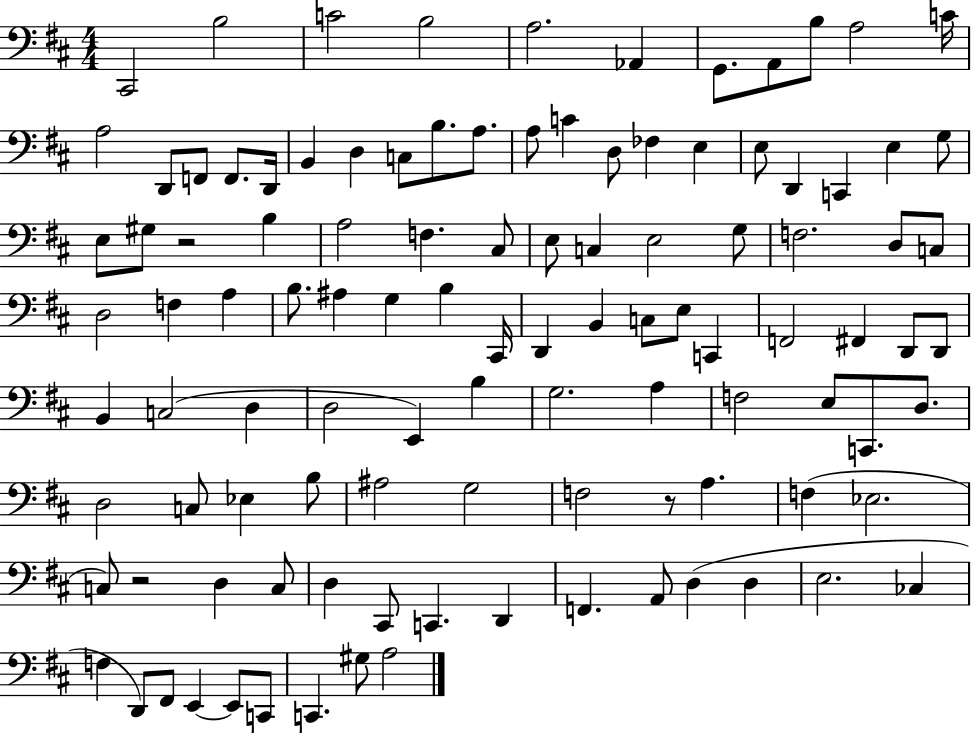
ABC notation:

X:1
T:
M:4/4
L:1/8
K:D clef=bass
C,,4 B,4 | =C4 B,4 | A,6 _A,,2 | G,,3/2 A,, B, A,4 =C/2 |
A,4 D,, =F,, =F,,3/2 D,,/2 | B,,2 D,2 =C, B,3/2 A,3/2 | A, =C2 D, _F,2 E,2 | E, D,,2 =C,,2 E,2 G, |
E, ^G, z4 B,2 | A,4 =F,3 C, | E, =C,2 E,4 G, | =F,6 D, =C, |
D,4 =F,2 A,2 | B,3/2 ^A,2 G,2 B,2 C,,/2 | D,,2 B,,2 =C, E, =C,,2 | =F,,4 ^F,,2 D,, D,, |
B,,2 (=C,4 D,2 | D,4 E,,2) B,2 | G,6 A,2 | =F,4 E, =C,,3/2 D,3/2 |
D,4 =C, _E,2 B, | ^A,4 G,4 | =F,4 z A,3 | (=F,2 _E,6 |
=C,) z4 D,2 =C, | D,2 C,, =C,,3 D,,2 | =F,,3 A,, (D,2 D,2 | E,6 _C,2 |
=F,2 D,,) ^F,, E,,2- E,, =C,, | =C,,3 ^G, A,4 |]